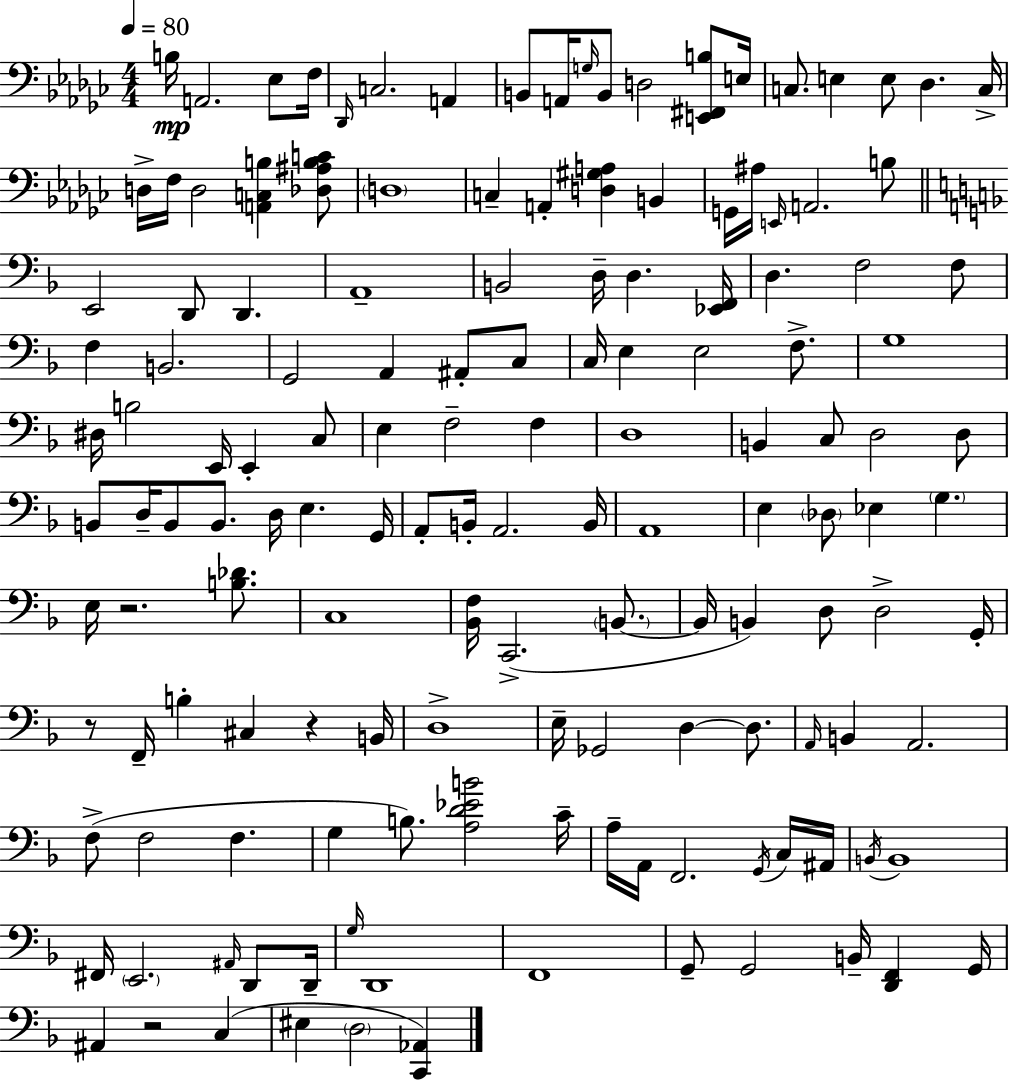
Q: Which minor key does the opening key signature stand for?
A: Eb minor